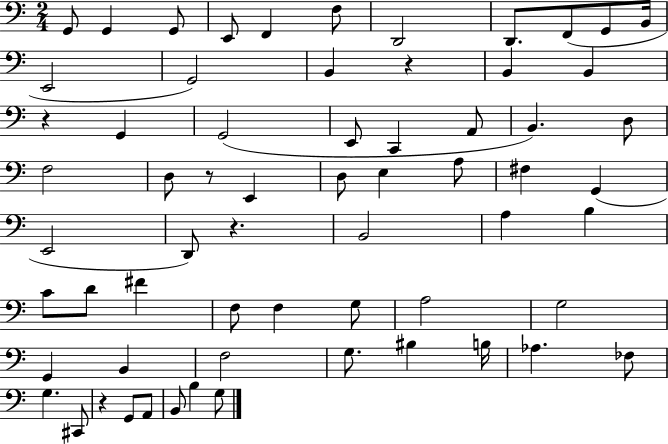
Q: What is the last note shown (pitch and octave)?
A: G3